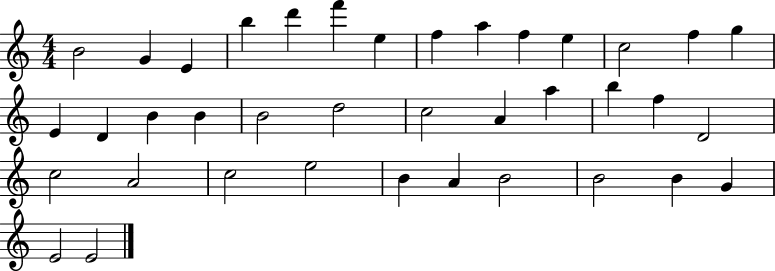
{
  \clef treble
  \numericTimeSignature
  \time 4/4
  \key c \major
  b'2 g'4 e'4 | b''4 d'''4 f'''4 e''4 | f''4 a''4 f''4 e''4 | c''2 f''4 g''4 | \break e'4 d'4 b'4 b'4 | b'2 d''2 | c''2 a'4 a''4 | b''4 f''4 d'2 | \break c''2 a'2 | c''2 e''2 | b'4 a'4 b'2 | b'2 b'4 g'4 | \break e'2 e'2 | \bar "|."
}